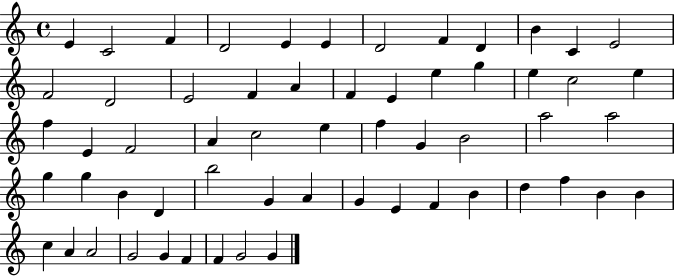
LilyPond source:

{
  \clef treble
  \time 4/4
  \defaultTimeSignature
  \key c \major
  e'4 c'2 f'4 | d'2 e'4 e'4 | d'2 f'4 d'4 | b'4 c'4 e'2 | \break f'2 d'2 | e'2 f'4 a'4 | f'4 e'4 e''4 g''4 | e''4 c''2 e''4 | \break f''4 e'4 f'2 | a'4 c''2 e''4 | f''4 g'4 b'2 | a''2 a''2 | \break g''4 g''4 b'4 d'4 | b''2 g'4 a'4 | g'4 e'4 f'4 b'4 | d''4 f''4 b'4 b'4 | \break c''4 a'4 a'2 | g'2 g'4 f'4 | f'4 g'2 g'4 | \bar "|."
}